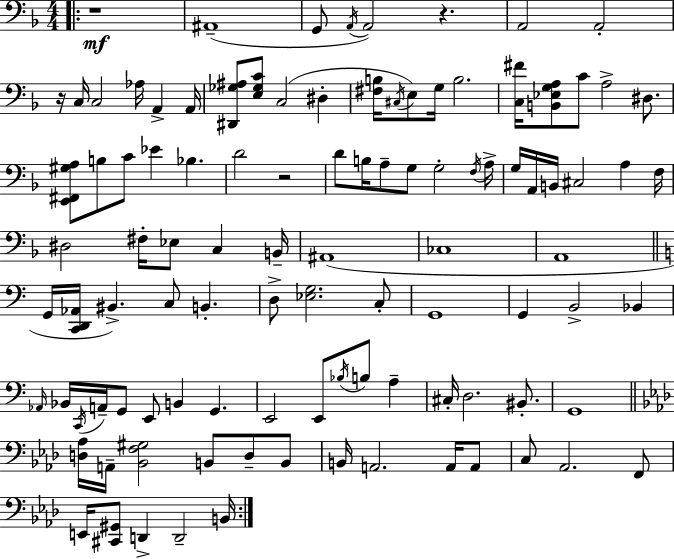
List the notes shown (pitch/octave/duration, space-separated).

R/w A#2/w G2/e {A2/s} A2/h R/q. A2/h A2/h R/s C3/s C3/h Ab3/s A2/q A2/s [D#2,Gb3,A#3]/e [E3,Gb3,C4]/e C3/h D#3/q [F#3,B3]/s {C#3/s} E3/e G3/s B3/h. [C3,F#4]/s [B2,Eb3,G3,A3]/e C4/e A3/h D#3/e. [E2,F#2,G#3,A3]/e B3/e C4/e Eb4/q Bb3/q. D4/h R/h D4/e B3/s A3/e G3/e G3/h {F3/s} A3/s G3/s A2/s B2/s C#3/h A3/q F3/s D#3/h F#3/s Eb3/e C3/q B2/s A#2/w Cb3/w A2/w G2/s [C2,D2,Ab2]/s B#2/q. C3/e B2/q. D3/e [Eb3,G3]/h. C3/e G2/w G2/q B2/h Bb2/q {Ab2/s} Bb2/s {C2/s} A2/s G2/e E2/e B2/q G2/q. E2/h E2/e {Bb3/s} B3/e A3/q C#3/s D3/h. B#2/e. G2/w [D3,Ab3]/s A2/s [Bb2,F3,G#3]/h B2/e D3/e B2/e B2/s A2/h. A2/s A2/e C3/e Ab2/h. F2/e E2/s [C#2,G#2]/e D2/q D2/h B2/s